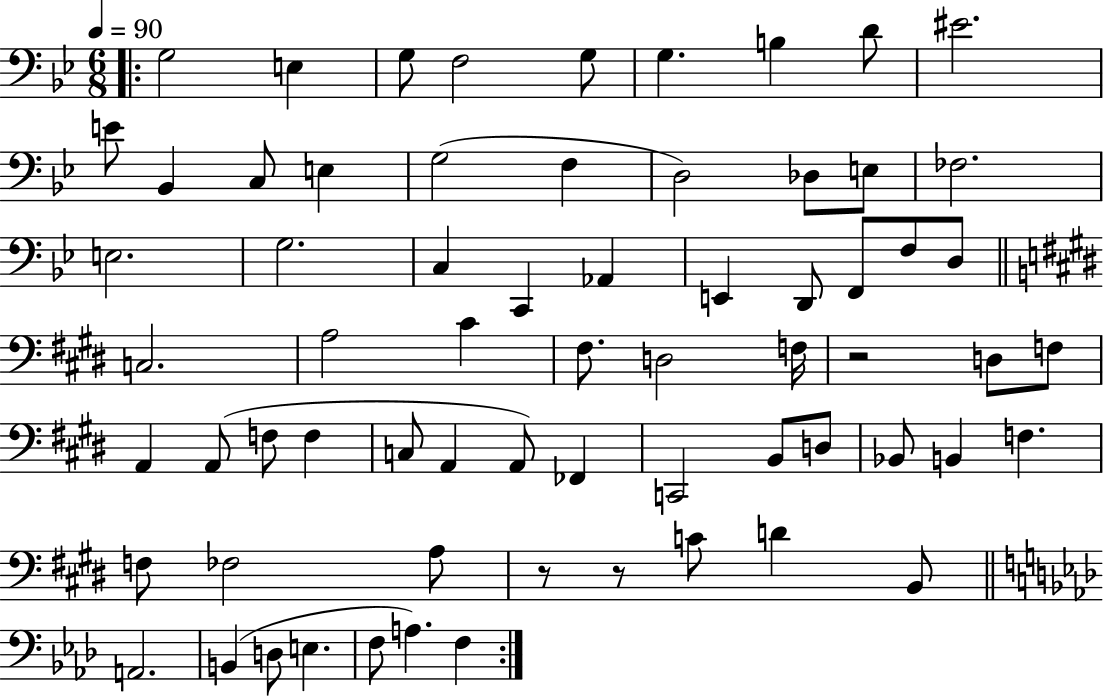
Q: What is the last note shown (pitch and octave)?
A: F3